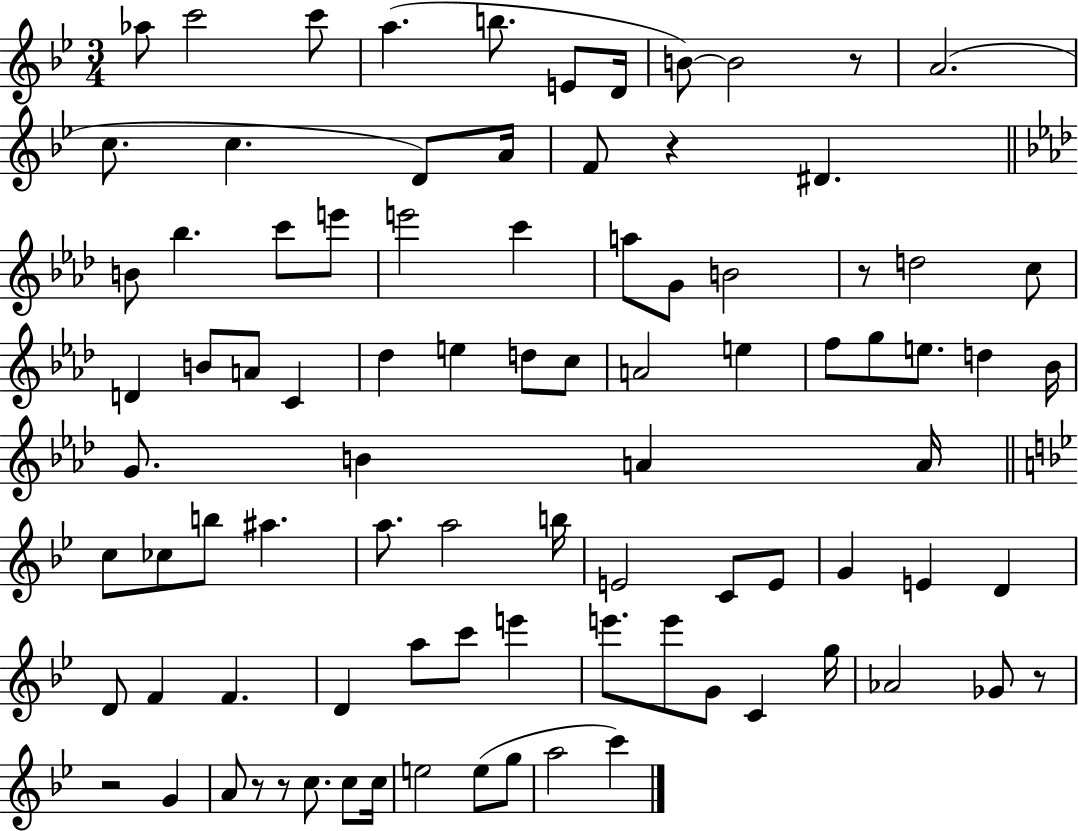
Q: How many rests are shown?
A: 7